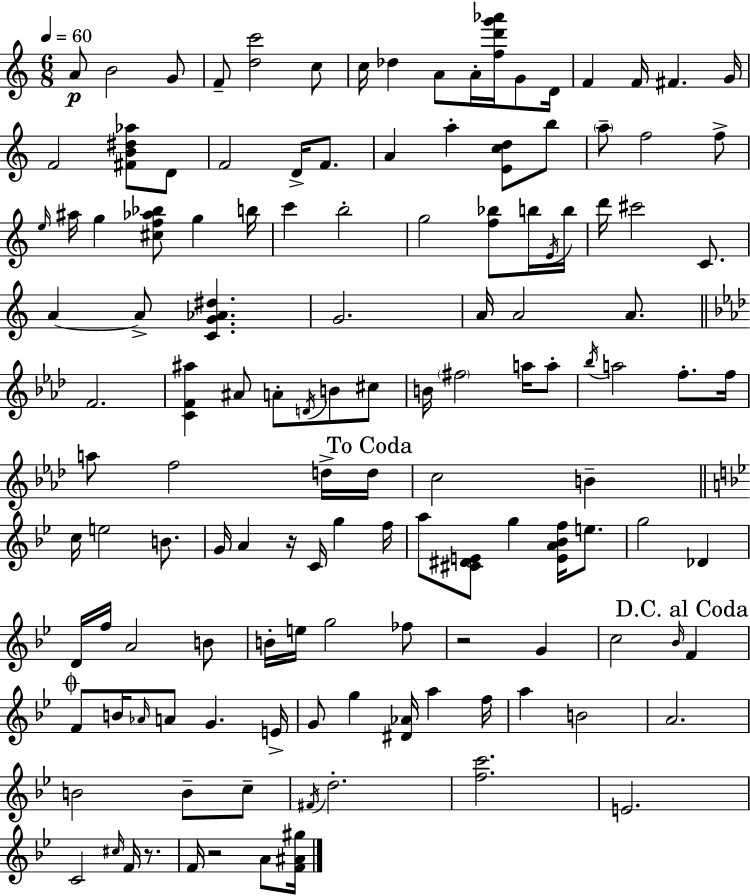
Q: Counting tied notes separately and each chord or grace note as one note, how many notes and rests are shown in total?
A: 132